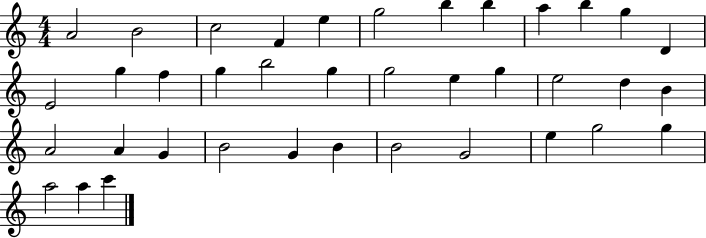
A4/h B4/h C5/h F4/q E5/q G5/h B5/q B5/q A5/q B5/q G5/q D4/q E4/h G5/q F5/q G5/q B5/h G5/q G5/h E5/q G5/q E5/h D5/q B4/q A4/h A4/q G4/q B4/h G4/q B4/q B4/h G4/h E5/q G5/h G5/q A5/h A5/q C6/q